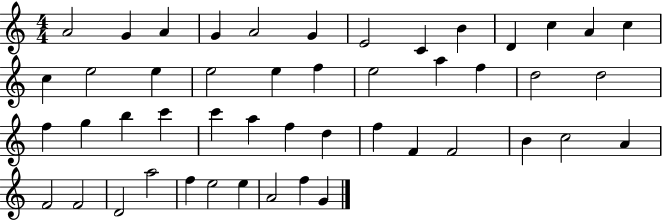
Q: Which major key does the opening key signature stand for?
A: C major